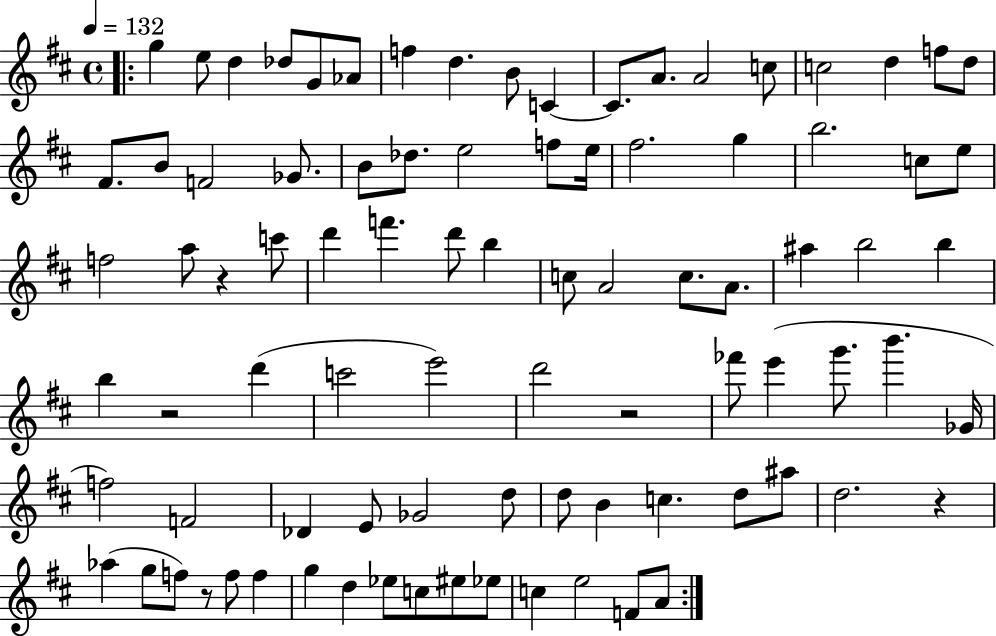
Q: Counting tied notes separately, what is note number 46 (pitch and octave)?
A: B5